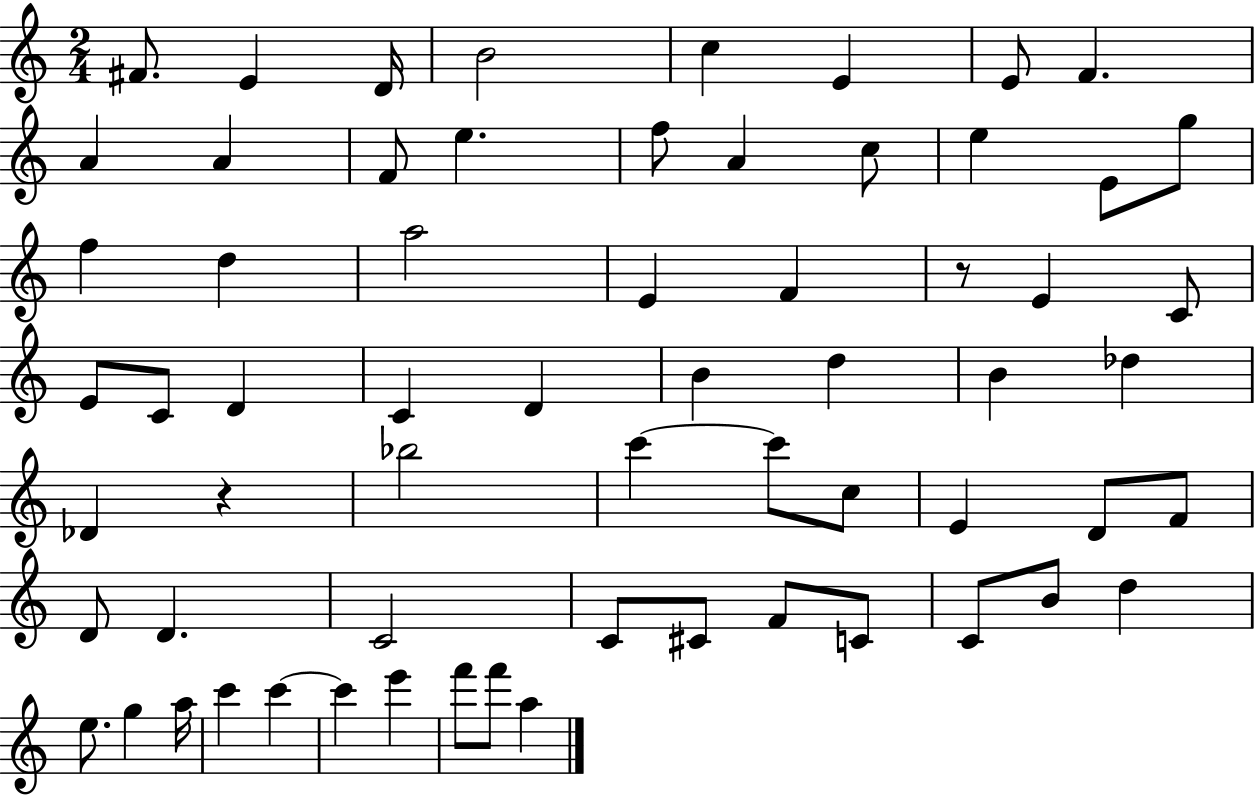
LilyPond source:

{
  \clef treble
  \numericTimeSignature
  \time 2/4
  \key c \major
  fis'8. e'4 d'16 | b'2 | c''4 e'4 | e'8 f'4. | \break a'4 a'4 | f'8 e''4. | f''8 a'4 c''8 | e''4 e'8 g''8 | \break f''4 d''4 | a''2 | e'4 f'4 | r8 e'4 c'8 | \break e'8 c'8 d'4 | c'4 d'4 | b'4 d''4 | b'4 des''4 | \break des'4 r4 | bes''2 | c'''4~ c'''8 c''8 | e'4 d'8 f'8 | \break d'8 d'4. | c'2 | c'8 cis'8 f'8 c'8 | c'8 b'8 d''4 | \break e''8. g''4 a''16 | c'''4 c'''4~ | c'''4 e'''4 | f'''8 f'''8 a''4 | \break \bar "|."
}